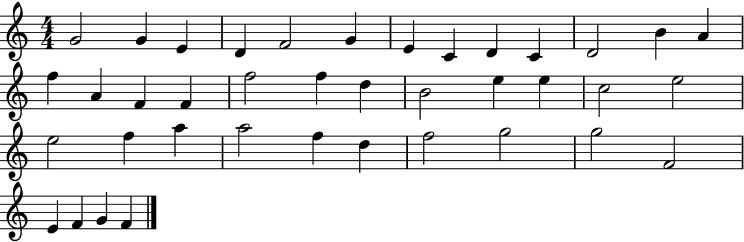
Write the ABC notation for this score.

X:1
T:
M:4/4
L:1/8
K:C
G4 G2 E2 | D2 F4 G2 | E2 C2 D2 C2 | D4 B2 A2 |
f2 A2 F2 F2 | f4 f2 d2 | B4 e2 e2 | c4 e4 |
e4 f2 a2 | a4 f2 d2 | f4 g4 | g4 F4 |
E2 F2 G2 F2 |]